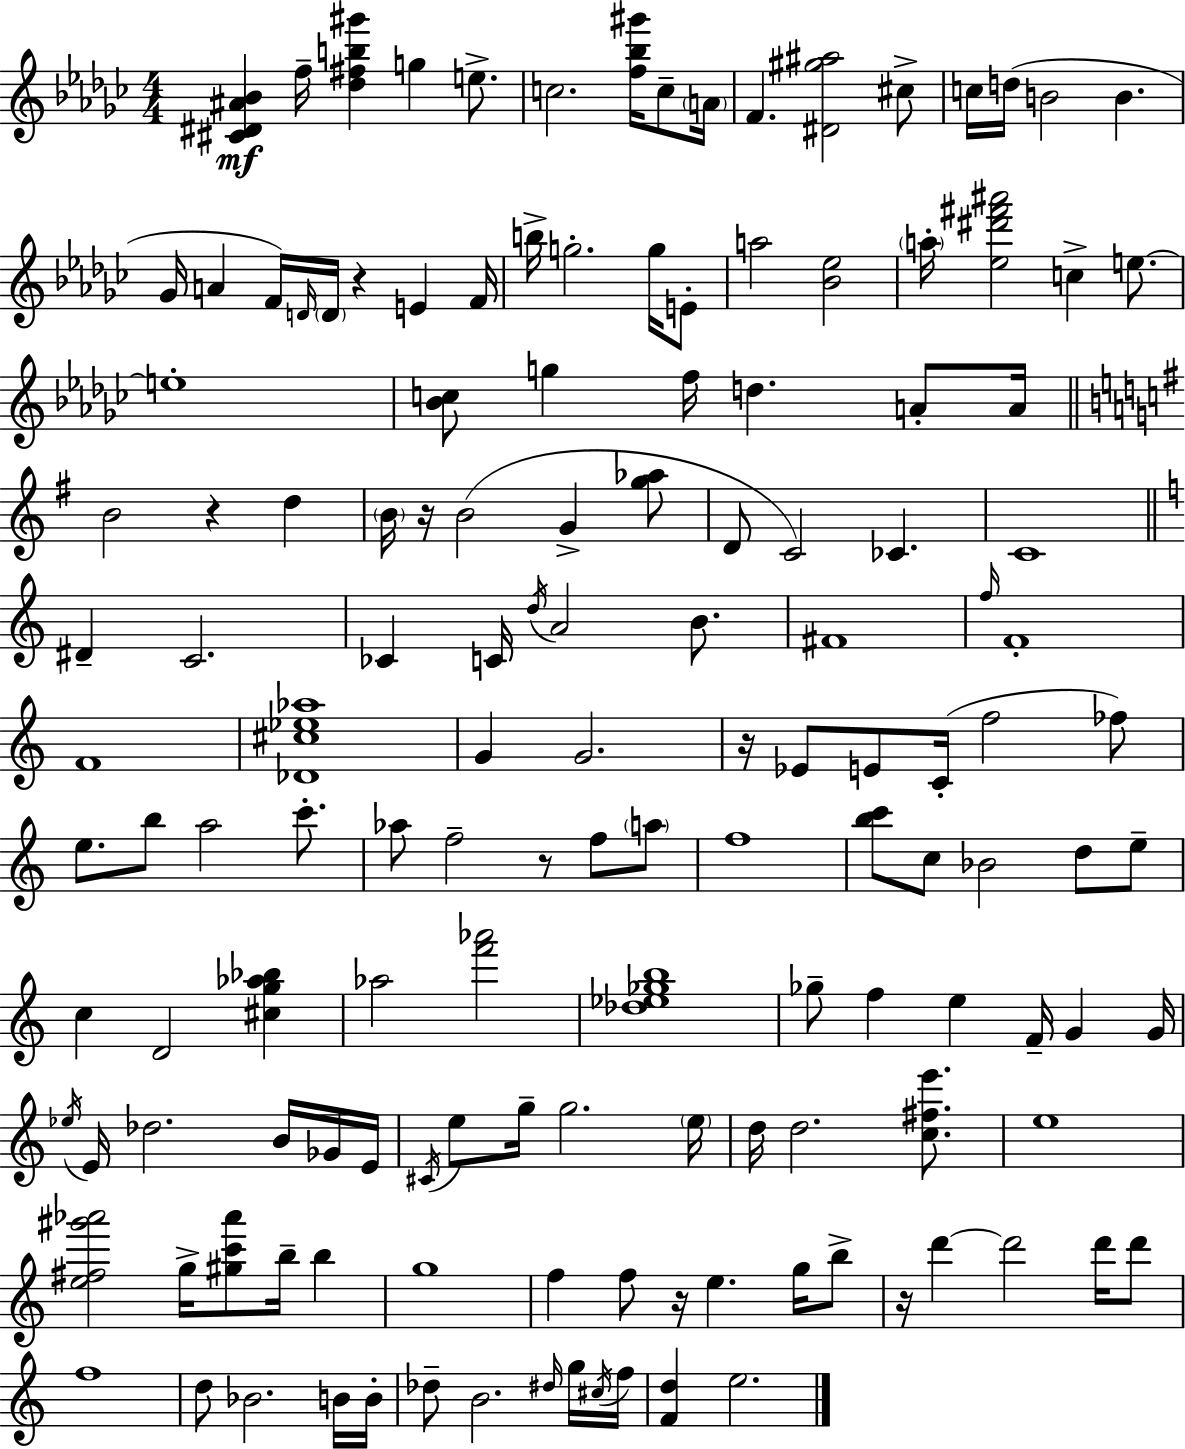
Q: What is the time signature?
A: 4/4